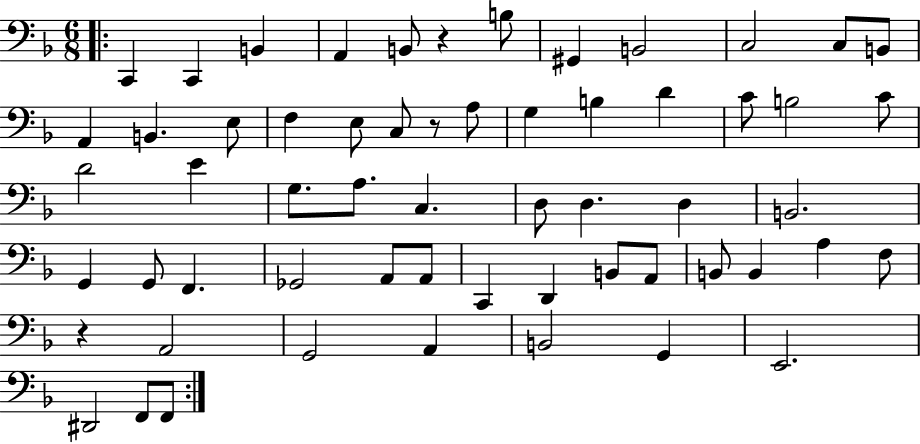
{
  \clef bass
  \numericTimeSignature
  \time 6/8
  \key f \major
  \repeat volta 2 { \bar ".|:" c,4 c,4 b,4 | a,4 b,8 r4 b8 | gis,4 b,2 | c2 c8 b,8 | \break a,4 b,4. e8 | f4 e8 c8 r8 a8 | g4 b4 d'4 | c'8 b2 c'8 | \break d'2 e'4 | g8. a8. c4. | d8 d4. d4 | b,2. | \break g,4 g,8 f,4. | ges,2 a,8 a,8 | c,4 d,4 b,8 a,8 | b,8 b,4 a4 f8 | \break r4 a,2 | g,2 a,4 | b,2 g,4 | e,2. | \break dis,2 f,8 f,8 | }
}